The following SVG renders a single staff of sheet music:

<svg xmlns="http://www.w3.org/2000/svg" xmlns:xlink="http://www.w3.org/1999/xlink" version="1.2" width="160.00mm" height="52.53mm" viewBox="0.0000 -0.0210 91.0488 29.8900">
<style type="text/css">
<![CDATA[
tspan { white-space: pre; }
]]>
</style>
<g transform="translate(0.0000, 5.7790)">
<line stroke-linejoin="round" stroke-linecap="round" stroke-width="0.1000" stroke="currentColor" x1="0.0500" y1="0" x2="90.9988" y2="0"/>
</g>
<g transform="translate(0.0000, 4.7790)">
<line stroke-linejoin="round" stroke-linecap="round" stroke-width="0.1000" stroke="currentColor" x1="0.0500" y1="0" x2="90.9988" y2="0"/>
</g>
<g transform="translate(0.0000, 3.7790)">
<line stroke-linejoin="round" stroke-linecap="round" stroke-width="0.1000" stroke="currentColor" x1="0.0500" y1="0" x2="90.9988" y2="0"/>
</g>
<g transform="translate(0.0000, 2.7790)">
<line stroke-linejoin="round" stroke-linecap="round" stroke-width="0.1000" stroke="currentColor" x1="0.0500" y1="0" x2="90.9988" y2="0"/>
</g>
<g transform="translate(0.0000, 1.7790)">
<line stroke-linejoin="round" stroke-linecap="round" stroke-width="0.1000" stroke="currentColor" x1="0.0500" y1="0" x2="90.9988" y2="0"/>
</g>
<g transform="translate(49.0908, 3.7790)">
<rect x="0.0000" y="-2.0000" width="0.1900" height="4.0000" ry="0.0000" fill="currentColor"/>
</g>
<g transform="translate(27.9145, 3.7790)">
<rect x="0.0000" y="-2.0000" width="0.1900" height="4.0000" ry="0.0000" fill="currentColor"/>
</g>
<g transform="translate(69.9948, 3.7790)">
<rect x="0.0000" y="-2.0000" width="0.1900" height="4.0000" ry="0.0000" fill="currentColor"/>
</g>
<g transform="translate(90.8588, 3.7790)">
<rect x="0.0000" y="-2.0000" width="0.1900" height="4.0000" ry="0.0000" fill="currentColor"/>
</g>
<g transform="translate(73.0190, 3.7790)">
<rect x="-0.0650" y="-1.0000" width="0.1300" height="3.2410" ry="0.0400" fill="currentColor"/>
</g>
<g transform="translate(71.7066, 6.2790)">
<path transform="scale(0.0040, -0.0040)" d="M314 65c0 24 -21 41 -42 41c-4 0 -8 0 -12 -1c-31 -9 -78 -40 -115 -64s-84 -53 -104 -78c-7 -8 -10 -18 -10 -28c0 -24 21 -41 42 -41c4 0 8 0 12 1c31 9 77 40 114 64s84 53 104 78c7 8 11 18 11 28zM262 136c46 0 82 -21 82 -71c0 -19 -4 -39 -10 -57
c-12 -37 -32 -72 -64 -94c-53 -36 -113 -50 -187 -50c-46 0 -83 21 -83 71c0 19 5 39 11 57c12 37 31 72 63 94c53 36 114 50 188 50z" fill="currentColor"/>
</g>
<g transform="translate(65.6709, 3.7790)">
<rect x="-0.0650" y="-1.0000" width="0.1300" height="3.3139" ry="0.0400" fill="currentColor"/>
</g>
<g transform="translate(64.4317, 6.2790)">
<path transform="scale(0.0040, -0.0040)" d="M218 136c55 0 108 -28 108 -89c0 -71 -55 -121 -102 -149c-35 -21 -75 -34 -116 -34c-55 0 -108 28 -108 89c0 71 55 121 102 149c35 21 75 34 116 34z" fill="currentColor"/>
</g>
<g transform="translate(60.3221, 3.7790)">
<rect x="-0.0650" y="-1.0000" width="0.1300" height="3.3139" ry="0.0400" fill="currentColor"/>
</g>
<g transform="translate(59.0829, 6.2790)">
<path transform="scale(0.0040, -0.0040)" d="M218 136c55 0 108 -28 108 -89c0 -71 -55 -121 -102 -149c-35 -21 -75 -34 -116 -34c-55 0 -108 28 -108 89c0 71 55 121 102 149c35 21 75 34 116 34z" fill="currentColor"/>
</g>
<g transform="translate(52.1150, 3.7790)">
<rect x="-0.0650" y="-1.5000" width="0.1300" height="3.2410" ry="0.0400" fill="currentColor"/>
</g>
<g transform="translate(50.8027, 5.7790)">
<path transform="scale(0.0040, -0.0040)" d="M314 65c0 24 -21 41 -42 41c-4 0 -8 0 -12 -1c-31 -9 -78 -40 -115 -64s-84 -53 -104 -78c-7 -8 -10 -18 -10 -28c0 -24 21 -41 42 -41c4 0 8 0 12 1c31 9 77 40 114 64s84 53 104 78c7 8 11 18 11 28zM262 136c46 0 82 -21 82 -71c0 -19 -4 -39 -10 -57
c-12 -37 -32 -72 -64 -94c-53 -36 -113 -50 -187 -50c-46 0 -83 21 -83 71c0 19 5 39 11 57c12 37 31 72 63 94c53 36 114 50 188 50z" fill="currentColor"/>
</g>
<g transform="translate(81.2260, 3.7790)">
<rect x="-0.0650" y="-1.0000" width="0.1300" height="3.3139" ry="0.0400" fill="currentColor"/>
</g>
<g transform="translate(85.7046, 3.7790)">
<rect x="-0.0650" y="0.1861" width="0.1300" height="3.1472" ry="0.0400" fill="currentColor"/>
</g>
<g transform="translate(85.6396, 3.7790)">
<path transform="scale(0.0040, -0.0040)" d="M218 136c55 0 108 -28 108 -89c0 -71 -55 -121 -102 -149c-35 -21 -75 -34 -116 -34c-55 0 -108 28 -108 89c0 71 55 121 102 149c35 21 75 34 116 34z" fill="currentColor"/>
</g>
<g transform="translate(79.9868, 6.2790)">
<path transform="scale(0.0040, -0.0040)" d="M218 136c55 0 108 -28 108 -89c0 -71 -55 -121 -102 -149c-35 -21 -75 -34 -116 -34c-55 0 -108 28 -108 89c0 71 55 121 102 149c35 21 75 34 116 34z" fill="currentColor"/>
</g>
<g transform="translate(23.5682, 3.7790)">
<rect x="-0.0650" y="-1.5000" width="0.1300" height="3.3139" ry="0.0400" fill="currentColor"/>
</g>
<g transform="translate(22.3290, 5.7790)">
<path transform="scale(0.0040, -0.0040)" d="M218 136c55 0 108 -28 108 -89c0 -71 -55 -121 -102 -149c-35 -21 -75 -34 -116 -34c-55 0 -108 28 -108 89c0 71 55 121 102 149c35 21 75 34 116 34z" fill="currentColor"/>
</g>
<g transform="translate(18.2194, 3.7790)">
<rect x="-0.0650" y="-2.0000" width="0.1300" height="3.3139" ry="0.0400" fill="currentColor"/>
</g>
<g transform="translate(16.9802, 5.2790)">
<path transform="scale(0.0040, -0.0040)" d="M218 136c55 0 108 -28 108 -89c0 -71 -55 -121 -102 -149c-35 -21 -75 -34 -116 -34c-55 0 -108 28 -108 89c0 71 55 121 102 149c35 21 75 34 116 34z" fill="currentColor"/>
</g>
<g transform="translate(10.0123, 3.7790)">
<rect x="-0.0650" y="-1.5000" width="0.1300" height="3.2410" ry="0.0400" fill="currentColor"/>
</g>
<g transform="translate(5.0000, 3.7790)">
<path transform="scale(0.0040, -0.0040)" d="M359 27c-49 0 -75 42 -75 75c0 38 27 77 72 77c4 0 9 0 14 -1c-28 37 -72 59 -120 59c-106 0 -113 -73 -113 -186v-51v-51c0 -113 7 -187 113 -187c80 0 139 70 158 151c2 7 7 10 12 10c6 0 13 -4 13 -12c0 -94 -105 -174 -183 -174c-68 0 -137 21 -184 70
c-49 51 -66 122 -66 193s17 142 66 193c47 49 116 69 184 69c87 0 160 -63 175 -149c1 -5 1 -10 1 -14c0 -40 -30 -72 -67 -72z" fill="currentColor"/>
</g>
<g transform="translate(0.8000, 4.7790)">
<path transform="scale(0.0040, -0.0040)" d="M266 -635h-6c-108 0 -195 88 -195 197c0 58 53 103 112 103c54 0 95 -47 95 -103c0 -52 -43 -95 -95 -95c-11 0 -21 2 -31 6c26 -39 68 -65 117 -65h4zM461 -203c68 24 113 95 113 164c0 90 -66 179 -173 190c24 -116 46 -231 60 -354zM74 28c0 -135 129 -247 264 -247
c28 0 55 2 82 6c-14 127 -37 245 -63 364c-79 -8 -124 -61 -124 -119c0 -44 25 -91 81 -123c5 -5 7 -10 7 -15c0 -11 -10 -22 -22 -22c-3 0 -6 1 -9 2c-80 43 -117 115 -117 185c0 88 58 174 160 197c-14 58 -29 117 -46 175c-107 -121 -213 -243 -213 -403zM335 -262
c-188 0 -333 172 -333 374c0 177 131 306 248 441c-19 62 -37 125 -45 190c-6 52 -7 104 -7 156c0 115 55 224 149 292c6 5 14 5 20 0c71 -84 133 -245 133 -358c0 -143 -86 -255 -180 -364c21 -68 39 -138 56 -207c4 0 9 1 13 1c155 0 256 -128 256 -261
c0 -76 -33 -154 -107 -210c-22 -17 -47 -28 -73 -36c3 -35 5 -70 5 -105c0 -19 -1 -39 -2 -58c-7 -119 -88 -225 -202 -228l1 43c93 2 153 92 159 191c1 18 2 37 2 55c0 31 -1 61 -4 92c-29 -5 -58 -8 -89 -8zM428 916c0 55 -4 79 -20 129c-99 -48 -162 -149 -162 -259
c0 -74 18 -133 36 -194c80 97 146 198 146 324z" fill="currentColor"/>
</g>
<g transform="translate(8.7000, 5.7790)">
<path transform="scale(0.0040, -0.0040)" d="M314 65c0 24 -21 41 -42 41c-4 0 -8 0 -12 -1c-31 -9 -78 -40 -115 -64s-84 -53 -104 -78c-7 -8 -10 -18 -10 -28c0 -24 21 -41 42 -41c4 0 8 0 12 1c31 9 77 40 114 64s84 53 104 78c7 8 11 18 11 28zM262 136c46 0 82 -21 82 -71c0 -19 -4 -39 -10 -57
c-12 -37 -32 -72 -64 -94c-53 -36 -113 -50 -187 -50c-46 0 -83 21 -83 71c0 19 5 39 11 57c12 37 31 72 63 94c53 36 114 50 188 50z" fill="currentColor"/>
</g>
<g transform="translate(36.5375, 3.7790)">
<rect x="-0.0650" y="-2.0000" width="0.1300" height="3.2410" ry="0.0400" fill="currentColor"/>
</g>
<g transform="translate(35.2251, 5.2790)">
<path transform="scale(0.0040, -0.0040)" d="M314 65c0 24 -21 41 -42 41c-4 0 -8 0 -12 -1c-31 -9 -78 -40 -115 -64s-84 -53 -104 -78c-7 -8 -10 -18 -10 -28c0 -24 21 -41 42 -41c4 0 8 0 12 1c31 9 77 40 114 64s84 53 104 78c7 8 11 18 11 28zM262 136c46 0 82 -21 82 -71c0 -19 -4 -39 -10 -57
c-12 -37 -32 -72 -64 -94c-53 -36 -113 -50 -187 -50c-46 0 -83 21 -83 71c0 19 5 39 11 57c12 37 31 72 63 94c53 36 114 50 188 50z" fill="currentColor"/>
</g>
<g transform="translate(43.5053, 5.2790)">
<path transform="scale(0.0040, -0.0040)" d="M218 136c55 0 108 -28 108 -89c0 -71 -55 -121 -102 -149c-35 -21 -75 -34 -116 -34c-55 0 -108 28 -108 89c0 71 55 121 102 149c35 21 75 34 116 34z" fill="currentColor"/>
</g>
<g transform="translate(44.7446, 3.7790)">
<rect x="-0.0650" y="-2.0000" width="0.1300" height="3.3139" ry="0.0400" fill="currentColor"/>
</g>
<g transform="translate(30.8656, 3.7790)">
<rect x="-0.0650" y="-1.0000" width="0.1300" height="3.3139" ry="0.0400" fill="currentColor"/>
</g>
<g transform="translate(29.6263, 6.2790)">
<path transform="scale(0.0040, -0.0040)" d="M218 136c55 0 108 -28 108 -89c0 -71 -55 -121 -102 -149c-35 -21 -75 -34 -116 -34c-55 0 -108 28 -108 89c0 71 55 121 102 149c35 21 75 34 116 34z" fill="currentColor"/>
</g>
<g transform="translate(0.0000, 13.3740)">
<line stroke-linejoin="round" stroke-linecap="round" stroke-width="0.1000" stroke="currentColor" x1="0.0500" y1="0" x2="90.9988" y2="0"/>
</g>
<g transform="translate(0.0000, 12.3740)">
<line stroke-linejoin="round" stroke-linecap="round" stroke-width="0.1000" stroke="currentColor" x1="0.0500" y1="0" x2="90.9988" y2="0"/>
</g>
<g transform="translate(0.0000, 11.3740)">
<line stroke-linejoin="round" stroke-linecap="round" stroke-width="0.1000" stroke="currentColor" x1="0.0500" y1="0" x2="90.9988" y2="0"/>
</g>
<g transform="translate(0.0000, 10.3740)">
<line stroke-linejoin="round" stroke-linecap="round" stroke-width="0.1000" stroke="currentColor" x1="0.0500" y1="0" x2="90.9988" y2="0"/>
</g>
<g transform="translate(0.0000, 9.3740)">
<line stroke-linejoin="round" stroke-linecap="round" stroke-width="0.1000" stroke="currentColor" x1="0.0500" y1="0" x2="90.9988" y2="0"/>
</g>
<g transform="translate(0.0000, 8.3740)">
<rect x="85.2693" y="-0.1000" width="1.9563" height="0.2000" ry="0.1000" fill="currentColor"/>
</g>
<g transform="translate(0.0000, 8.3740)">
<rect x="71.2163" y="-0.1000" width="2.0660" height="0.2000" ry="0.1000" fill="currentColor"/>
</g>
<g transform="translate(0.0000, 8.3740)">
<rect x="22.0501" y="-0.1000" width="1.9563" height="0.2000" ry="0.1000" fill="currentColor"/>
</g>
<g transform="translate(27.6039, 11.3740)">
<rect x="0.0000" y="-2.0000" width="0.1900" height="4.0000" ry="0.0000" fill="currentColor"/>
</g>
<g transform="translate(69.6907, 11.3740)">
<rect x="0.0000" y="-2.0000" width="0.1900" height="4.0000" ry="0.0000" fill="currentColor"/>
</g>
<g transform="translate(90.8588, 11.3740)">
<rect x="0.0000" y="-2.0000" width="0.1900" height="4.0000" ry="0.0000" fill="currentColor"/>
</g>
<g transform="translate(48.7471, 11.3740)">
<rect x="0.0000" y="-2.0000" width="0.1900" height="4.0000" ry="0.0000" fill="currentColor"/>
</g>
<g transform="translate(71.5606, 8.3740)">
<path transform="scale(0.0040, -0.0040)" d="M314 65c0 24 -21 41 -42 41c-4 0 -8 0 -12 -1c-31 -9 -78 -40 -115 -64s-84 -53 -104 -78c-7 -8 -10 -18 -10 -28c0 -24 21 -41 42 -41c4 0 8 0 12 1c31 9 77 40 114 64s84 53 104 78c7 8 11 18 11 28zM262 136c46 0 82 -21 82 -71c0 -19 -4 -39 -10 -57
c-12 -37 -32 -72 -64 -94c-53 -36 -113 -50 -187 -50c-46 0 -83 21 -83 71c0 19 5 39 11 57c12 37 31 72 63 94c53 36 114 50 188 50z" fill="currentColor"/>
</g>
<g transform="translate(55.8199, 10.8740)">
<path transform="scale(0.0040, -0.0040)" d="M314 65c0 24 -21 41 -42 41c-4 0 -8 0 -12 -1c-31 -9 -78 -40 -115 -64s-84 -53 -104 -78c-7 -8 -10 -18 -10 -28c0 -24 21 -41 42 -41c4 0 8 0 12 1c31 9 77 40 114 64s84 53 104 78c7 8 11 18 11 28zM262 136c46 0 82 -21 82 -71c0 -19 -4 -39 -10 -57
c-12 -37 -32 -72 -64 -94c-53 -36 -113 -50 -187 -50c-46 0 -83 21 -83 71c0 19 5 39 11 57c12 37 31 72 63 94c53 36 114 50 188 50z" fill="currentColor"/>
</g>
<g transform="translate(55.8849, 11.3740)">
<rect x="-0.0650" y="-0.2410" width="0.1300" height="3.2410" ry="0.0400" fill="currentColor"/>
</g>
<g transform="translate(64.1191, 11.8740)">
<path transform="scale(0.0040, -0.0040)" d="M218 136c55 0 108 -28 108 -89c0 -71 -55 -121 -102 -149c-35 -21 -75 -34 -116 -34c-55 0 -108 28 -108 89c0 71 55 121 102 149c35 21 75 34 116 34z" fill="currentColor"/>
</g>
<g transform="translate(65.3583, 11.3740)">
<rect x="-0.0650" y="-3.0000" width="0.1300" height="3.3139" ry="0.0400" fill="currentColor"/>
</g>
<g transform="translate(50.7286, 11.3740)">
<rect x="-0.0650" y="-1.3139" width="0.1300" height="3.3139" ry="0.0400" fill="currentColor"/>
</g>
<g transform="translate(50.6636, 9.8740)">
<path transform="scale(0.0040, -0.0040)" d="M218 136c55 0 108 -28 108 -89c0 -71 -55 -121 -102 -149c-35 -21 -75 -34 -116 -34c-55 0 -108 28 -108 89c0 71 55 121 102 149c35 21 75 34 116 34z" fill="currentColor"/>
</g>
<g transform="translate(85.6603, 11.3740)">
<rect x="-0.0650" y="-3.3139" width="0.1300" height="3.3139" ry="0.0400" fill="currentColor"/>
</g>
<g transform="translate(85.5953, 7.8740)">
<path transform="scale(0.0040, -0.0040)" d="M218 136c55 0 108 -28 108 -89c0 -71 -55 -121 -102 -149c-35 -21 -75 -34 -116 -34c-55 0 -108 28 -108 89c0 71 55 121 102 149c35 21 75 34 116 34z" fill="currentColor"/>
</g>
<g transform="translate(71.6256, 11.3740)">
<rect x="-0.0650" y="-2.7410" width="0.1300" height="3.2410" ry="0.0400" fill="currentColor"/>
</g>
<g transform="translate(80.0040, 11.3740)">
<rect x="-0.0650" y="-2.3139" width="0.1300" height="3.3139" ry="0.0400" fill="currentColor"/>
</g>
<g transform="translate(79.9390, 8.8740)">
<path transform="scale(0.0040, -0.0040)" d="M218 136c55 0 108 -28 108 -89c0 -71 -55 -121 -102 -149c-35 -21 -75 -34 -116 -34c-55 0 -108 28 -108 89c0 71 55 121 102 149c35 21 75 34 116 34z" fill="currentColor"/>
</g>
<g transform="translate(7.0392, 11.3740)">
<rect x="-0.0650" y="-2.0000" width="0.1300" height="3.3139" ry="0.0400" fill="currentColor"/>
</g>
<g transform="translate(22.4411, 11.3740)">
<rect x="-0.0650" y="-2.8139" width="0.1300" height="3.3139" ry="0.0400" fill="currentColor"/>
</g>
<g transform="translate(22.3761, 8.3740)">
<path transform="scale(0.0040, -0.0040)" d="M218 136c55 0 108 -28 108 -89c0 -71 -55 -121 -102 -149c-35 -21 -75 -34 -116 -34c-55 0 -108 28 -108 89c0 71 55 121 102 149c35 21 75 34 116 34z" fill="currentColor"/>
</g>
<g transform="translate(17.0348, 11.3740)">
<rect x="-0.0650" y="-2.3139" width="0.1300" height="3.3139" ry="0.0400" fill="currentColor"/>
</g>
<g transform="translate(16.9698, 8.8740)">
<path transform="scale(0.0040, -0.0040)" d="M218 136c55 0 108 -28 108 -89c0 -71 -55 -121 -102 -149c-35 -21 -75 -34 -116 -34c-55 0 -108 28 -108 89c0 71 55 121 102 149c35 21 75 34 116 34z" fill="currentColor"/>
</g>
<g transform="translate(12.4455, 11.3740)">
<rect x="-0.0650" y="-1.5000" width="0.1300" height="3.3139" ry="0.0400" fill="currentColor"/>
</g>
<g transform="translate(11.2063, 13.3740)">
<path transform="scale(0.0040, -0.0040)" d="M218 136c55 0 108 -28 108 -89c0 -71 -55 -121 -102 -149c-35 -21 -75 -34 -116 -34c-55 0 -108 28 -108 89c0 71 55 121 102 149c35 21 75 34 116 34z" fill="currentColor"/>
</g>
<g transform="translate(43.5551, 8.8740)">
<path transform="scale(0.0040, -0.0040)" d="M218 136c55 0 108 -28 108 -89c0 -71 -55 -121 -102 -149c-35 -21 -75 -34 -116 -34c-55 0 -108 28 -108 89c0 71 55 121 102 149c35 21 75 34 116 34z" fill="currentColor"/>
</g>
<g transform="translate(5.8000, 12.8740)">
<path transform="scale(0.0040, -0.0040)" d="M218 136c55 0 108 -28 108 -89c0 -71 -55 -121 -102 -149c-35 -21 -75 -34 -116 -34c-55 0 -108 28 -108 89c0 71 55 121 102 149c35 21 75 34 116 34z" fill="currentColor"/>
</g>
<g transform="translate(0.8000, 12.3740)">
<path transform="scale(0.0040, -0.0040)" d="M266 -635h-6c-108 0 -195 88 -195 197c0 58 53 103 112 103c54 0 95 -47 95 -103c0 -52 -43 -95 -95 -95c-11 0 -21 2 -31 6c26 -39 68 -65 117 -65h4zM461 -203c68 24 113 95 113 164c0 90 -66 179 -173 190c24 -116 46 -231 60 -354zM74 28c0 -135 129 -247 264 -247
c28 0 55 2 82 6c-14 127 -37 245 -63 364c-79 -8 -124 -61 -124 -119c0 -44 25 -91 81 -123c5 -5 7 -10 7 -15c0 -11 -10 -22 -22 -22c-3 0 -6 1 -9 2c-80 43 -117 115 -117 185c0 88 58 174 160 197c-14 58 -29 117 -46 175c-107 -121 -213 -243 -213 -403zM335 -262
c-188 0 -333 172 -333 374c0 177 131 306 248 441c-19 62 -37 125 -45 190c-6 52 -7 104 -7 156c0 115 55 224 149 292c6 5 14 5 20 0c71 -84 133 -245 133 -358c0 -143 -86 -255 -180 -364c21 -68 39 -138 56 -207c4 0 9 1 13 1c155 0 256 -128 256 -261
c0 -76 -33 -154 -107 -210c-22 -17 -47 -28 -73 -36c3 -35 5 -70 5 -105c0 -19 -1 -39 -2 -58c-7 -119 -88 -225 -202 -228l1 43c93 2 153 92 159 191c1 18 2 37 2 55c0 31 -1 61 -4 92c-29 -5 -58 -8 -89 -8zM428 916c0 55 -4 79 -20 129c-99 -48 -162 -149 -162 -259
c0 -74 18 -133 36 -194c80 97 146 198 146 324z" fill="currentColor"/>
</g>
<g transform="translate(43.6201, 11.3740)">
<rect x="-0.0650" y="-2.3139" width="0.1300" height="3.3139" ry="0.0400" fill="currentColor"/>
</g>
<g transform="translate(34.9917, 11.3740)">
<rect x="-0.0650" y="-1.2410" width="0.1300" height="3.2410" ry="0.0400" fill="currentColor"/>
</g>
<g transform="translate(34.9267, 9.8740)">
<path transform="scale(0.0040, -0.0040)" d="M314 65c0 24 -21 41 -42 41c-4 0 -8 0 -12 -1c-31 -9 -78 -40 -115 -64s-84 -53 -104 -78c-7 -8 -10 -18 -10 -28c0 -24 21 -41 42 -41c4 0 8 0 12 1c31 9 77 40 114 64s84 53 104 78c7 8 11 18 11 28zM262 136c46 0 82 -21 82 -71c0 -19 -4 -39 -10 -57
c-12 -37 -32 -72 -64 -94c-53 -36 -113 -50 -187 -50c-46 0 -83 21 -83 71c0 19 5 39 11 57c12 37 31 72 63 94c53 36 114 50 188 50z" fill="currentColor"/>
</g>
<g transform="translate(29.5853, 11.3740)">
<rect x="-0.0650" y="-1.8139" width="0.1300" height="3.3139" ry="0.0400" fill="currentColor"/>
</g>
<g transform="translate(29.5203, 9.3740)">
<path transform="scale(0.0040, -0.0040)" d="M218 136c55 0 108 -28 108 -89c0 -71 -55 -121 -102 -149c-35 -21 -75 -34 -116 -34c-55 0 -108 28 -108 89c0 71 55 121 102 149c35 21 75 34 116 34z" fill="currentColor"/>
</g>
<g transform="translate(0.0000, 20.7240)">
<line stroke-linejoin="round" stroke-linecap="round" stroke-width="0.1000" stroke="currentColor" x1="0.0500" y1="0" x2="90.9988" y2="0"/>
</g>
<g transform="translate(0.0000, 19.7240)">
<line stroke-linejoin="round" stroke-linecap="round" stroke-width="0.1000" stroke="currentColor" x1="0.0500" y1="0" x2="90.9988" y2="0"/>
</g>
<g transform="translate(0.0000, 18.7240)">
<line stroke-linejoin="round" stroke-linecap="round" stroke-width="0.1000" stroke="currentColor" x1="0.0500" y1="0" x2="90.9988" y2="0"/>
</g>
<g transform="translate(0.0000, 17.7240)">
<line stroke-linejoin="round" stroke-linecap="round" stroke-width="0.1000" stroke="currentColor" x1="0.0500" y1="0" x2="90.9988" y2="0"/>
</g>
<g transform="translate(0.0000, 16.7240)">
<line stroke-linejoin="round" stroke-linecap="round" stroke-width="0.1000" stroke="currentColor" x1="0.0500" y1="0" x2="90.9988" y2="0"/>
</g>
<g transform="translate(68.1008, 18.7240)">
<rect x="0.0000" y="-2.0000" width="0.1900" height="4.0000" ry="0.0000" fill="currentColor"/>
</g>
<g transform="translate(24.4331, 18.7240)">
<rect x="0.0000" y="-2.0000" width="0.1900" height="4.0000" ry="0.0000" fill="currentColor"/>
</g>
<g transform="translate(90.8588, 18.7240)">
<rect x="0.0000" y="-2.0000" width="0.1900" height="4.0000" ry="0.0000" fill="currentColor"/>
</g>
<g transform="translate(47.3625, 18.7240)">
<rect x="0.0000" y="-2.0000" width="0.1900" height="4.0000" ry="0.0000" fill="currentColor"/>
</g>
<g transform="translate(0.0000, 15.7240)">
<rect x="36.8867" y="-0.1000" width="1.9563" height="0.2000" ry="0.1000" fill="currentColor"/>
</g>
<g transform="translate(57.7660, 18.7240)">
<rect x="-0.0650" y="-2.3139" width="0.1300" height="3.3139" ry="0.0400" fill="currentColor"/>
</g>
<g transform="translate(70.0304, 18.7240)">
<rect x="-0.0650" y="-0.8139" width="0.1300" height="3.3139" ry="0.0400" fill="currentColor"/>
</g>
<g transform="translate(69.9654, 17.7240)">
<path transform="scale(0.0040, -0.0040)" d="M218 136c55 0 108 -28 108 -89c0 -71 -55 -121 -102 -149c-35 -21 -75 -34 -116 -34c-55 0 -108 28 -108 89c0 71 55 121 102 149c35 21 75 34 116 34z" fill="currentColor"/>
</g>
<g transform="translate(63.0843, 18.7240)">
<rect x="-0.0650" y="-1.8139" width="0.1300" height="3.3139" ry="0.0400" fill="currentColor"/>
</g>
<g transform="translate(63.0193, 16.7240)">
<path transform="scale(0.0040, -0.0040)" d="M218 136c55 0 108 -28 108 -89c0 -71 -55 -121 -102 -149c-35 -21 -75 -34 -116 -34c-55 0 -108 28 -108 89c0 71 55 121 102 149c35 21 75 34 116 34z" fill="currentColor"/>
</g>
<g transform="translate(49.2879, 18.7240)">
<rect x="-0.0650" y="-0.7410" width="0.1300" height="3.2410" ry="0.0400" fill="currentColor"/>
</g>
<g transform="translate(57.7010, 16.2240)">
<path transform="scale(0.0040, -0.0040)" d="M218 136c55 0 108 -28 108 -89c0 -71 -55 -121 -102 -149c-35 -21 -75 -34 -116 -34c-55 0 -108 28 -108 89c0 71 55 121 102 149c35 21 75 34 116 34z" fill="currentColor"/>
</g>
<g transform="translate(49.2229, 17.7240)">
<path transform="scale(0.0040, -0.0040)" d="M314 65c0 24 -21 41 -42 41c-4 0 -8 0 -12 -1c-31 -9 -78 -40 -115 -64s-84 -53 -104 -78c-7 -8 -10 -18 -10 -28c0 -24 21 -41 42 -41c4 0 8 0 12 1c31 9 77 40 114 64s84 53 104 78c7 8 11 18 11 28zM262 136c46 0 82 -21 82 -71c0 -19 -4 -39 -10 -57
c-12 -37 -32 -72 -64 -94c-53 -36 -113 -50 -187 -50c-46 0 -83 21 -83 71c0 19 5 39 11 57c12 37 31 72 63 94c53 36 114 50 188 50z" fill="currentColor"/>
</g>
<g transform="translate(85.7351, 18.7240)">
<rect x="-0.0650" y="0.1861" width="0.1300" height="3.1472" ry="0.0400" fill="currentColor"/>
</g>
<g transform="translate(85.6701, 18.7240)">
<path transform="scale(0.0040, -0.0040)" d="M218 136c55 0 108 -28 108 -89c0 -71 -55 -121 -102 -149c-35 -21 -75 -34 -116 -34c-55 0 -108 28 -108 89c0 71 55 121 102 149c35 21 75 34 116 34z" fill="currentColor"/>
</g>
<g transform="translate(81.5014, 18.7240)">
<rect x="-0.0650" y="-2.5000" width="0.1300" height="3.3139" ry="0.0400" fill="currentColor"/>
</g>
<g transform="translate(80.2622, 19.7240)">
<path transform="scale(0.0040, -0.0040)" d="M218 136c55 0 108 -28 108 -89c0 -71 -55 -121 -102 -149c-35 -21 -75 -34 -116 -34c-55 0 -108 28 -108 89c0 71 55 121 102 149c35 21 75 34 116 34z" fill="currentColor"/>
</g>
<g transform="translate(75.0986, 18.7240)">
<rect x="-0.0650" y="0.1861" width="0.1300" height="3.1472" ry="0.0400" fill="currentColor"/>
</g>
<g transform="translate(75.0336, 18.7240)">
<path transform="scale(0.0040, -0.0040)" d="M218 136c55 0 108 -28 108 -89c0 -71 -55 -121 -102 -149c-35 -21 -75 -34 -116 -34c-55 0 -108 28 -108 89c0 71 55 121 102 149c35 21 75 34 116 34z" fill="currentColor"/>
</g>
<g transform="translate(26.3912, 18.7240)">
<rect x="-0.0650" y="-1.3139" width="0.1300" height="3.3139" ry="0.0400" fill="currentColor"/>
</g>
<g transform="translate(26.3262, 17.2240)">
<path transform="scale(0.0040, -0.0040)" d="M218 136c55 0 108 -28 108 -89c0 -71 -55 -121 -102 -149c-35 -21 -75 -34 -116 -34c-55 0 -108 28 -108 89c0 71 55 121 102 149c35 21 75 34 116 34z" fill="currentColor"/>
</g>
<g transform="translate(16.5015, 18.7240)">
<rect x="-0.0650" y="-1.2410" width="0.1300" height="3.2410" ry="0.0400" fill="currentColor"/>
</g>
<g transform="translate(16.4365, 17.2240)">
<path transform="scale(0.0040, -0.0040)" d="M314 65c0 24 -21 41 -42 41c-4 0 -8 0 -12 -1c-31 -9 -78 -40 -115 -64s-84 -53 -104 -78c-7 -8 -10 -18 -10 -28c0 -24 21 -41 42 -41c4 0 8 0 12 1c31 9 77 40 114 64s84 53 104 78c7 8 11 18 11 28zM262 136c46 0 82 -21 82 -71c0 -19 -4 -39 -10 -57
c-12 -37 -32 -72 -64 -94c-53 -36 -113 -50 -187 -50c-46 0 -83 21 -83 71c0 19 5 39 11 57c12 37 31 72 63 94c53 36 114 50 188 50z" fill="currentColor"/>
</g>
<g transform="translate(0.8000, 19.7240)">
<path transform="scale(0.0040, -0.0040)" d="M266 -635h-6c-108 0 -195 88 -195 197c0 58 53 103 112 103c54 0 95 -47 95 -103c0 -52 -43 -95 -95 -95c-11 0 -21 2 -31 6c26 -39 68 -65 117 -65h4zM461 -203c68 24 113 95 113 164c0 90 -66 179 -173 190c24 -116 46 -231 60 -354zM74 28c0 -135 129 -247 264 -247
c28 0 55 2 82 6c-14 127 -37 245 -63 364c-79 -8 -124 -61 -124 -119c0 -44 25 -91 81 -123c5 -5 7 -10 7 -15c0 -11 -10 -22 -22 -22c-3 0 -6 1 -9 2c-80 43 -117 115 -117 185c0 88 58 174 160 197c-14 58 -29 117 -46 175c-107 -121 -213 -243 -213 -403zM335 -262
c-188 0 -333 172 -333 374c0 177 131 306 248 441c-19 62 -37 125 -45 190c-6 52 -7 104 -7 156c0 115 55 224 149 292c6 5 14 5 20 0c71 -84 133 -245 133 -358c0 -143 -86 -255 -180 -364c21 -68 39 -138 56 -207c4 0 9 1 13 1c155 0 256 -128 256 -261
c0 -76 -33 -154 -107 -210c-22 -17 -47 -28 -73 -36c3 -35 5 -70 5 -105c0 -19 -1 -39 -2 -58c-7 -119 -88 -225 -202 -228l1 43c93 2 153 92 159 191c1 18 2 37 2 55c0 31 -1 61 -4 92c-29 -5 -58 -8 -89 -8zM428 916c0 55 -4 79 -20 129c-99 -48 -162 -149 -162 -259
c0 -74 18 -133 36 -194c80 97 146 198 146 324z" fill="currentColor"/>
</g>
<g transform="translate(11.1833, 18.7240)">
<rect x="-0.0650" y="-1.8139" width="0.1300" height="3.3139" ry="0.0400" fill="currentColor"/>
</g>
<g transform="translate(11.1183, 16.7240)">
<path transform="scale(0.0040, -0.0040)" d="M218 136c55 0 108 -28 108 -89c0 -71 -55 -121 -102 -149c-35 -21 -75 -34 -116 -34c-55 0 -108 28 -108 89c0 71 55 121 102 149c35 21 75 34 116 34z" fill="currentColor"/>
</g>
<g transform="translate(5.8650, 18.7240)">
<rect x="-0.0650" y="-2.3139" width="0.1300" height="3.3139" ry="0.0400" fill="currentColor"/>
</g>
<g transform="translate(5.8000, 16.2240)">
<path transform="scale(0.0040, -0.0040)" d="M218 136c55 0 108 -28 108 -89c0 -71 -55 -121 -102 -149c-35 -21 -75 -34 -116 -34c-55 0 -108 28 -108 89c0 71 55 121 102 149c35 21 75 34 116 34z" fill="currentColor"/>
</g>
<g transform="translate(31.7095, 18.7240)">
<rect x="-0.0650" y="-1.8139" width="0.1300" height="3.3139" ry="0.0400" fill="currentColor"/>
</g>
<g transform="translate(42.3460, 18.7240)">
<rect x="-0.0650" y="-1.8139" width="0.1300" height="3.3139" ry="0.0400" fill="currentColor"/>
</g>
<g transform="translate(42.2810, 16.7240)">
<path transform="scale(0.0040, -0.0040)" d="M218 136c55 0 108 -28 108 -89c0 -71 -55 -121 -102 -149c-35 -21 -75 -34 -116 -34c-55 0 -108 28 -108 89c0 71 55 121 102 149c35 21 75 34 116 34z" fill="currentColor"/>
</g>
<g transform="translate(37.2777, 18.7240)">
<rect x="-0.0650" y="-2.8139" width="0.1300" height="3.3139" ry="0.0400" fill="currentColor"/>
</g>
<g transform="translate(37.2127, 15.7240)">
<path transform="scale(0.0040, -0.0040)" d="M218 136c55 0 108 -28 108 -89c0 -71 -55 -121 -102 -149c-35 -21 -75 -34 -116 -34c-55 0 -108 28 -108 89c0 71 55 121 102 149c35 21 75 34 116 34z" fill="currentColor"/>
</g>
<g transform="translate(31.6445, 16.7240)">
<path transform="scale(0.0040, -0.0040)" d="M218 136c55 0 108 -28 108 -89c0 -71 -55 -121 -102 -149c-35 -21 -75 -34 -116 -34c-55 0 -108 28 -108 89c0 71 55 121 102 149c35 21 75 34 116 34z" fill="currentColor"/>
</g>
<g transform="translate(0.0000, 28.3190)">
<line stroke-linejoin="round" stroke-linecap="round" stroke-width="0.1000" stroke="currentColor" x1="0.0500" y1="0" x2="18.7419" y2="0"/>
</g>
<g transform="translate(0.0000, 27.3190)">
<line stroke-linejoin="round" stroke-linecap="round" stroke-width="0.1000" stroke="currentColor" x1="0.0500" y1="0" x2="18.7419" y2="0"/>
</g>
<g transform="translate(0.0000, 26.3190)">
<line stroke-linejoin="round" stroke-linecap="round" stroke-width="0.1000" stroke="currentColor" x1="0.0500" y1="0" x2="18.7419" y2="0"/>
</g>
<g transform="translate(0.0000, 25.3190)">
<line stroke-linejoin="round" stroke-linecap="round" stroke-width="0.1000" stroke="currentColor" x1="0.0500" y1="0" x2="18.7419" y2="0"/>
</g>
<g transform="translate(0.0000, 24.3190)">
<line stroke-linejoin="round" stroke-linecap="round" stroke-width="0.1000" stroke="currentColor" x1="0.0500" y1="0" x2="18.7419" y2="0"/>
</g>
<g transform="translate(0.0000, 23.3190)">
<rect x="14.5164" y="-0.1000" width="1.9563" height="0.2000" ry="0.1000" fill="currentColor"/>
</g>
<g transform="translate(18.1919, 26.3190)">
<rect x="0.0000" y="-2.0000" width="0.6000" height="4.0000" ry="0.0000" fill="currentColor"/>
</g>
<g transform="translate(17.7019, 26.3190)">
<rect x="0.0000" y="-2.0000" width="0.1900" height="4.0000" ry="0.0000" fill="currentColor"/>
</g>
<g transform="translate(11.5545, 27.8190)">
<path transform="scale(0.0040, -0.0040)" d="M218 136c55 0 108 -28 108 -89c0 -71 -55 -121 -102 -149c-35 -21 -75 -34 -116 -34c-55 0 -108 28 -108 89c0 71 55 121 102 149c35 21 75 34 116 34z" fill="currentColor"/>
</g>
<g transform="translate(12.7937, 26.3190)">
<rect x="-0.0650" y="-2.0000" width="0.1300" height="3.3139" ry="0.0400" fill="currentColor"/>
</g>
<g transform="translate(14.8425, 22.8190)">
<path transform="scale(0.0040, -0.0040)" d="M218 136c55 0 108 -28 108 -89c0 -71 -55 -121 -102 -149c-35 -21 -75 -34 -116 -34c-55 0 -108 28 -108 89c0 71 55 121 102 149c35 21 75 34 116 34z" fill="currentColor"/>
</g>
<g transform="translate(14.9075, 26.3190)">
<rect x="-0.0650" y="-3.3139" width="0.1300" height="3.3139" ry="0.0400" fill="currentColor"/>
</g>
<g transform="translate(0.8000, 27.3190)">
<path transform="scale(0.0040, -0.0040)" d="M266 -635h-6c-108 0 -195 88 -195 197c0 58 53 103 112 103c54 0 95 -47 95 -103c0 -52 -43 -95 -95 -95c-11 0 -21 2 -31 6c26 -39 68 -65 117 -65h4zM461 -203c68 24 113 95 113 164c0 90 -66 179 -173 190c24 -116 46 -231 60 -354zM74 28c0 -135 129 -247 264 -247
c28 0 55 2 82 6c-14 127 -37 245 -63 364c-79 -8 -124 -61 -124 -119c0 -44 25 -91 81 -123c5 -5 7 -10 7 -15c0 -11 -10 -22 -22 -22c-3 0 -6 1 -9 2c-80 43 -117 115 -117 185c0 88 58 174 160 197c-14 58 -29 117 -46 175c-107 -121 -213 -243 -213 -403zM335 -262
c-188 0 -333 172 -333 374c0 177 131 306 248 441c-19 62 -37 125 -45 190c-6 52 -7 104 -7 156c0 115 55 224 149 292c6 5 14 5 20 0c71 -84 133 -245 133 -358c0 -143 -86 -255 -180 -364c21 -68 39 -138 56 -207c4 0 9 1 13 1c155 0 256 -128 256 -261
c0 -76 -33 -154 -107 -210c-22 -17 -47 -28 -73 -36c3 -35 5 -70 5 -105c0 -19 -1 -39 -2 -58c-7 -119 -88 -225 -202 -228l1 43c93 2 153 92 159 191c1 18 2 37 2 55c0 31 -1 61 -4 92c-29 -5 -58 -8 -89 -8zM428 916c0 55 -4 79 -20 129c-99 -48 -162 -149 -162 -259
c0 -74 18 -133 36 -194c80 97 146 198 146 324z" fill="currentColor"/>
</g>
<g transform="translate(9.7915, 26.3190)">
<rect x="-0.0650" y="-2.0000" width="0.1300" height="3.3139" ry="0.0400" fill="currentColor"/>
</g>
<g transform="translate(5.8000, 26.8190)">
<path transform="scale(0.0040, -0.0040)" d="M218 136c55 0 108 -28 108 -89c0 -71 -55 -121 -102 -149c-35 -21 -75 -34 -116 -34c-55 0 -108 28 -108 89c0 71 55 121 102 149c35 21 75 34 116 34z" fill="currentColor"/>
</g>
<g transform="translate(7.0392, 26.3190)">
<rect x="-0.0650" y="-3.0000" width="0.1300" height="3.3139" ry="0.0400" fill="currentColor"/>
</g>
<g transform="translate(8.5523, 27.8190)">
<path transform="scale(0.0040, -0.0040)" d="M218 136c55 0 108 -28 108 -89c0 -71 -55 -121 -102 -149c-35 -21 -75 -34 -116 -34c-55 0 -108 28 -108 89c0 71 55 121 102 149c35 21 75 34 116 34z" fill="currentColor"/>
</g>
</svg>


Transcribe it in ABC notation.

X:1
T:
M:C
L:1/8
K:C
E4 F2 E2 | D2 F4 F2 | E4 D2 D2 | D4 D2 B2 |
F2 E2 g2 a2 | f2 e4 g2 | e2 c4 A2 | a4 g2 b2 |
g2 f2 e4 | e2 f2 a2 f2 | d4 g2 f2 | d2 B2 G2 B2 |
A2 F2 F2 b2 |]